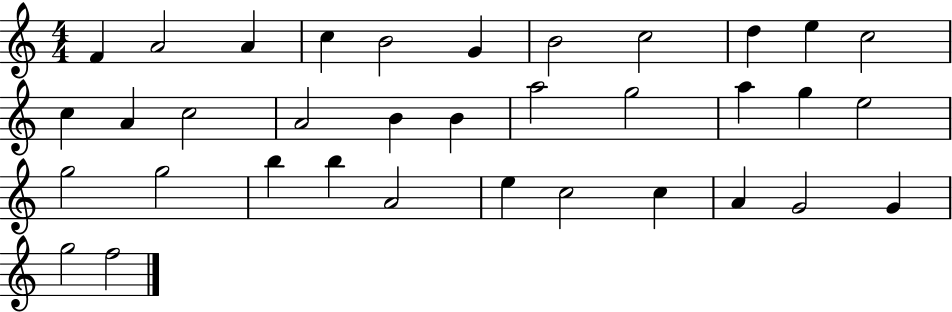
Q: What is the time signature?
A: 4/4